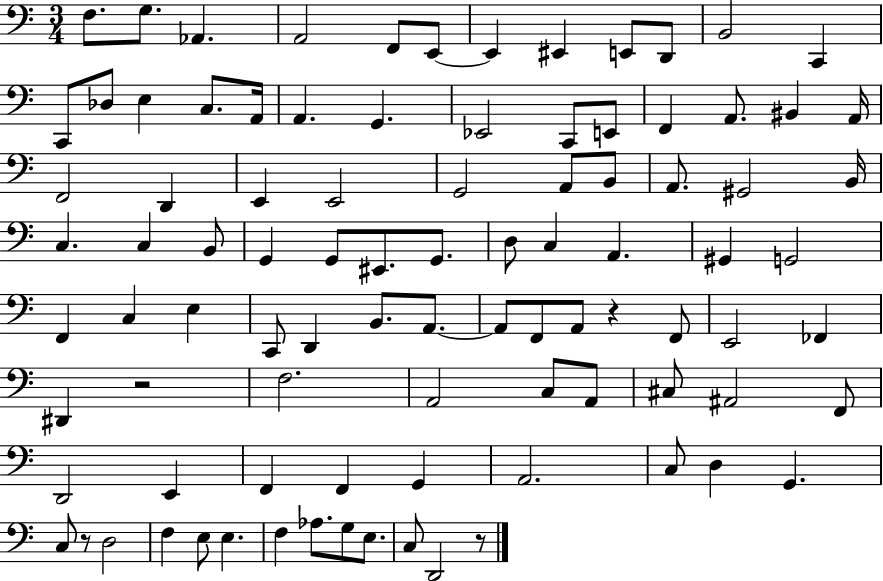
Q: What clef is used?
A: bass